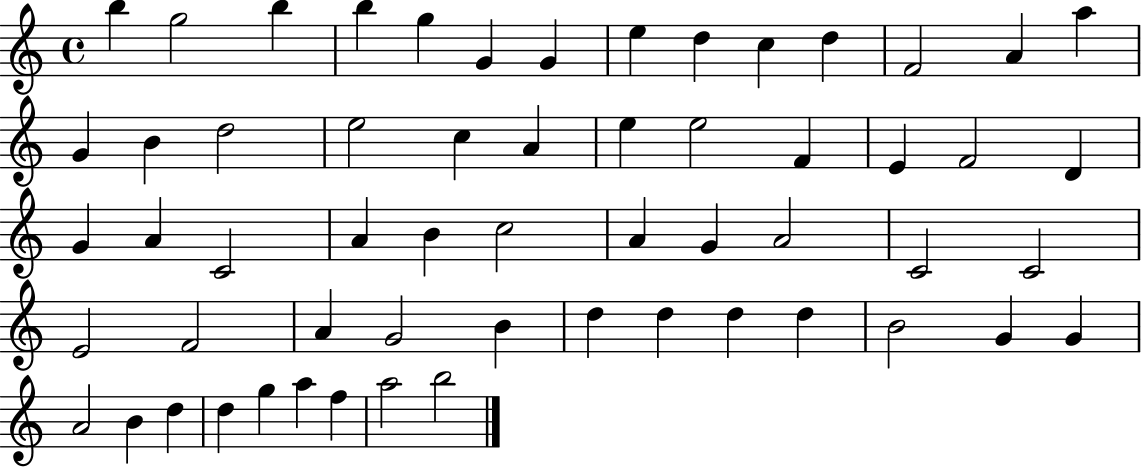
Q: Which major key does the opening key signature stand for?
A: C major